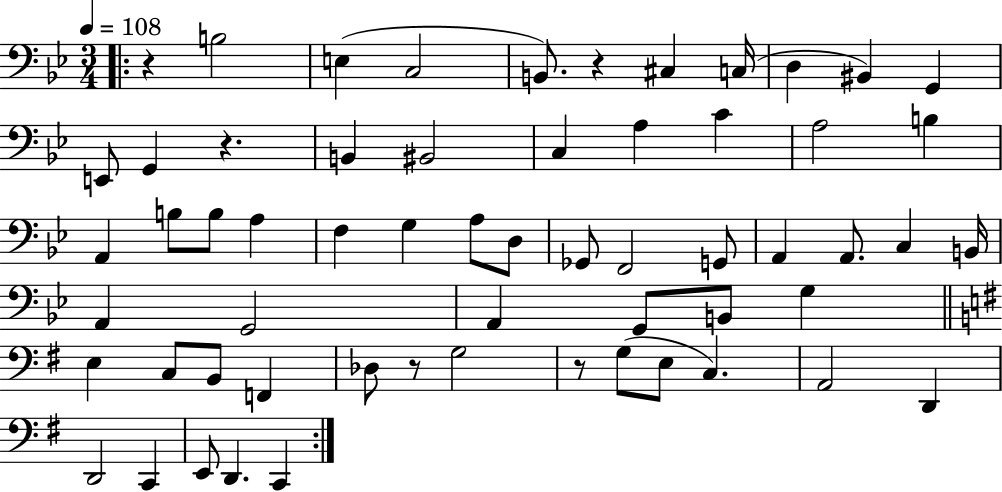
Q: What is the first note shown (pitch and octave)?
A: B3